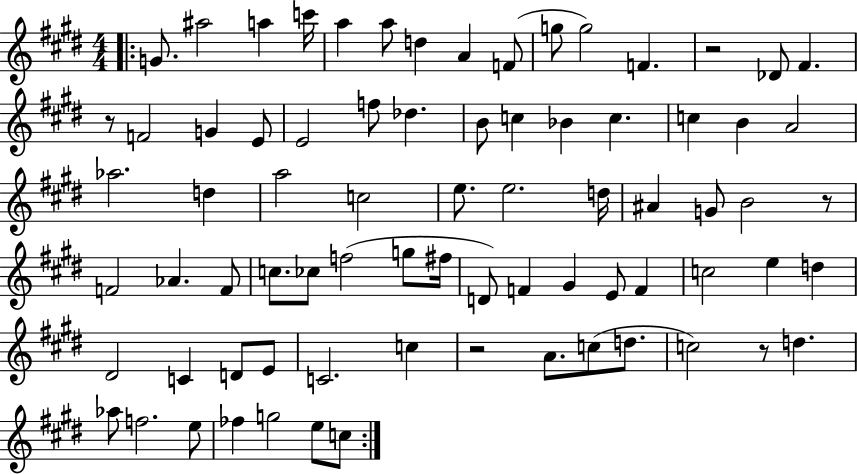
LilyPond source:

{
  \clef treble
  \numericTimeSignature
  \time 4/4
  \key e \major
  \repeat volta 2 { \bar ".|:" g'8. ais''2 a''4 c'''16 | a''4 a''8 d''4 a'4 f'8( | g''8 g''2) f'4. | r2 des'8 fis'4. | \break r8 f'2 g'4 e'8 | e'2 f''8 des''4. | b'8 c''4 bes'4 c''4. | c''4 b'4 a'2 | \break aes''2. d''4 | a''2 c''2 | e''8. e''2. d''16 | ais'4 g'8 b'2 r8 | \break f'2 aes'4. f'8 | c''8. ces''8 f''2( g''8 fis''16 | d'8) f'4 gis'4 e'8 f'4 | c''2 e''4 d''4 | \break dis'2 c'4 d'8 e'8 | c'2. c''4 | r2 a'8. c''8( d''8. | c''2) r8 d''4. | \break aes''8 f''2. e''8 | fes''4 g''2 e''8 c''8 | }
}